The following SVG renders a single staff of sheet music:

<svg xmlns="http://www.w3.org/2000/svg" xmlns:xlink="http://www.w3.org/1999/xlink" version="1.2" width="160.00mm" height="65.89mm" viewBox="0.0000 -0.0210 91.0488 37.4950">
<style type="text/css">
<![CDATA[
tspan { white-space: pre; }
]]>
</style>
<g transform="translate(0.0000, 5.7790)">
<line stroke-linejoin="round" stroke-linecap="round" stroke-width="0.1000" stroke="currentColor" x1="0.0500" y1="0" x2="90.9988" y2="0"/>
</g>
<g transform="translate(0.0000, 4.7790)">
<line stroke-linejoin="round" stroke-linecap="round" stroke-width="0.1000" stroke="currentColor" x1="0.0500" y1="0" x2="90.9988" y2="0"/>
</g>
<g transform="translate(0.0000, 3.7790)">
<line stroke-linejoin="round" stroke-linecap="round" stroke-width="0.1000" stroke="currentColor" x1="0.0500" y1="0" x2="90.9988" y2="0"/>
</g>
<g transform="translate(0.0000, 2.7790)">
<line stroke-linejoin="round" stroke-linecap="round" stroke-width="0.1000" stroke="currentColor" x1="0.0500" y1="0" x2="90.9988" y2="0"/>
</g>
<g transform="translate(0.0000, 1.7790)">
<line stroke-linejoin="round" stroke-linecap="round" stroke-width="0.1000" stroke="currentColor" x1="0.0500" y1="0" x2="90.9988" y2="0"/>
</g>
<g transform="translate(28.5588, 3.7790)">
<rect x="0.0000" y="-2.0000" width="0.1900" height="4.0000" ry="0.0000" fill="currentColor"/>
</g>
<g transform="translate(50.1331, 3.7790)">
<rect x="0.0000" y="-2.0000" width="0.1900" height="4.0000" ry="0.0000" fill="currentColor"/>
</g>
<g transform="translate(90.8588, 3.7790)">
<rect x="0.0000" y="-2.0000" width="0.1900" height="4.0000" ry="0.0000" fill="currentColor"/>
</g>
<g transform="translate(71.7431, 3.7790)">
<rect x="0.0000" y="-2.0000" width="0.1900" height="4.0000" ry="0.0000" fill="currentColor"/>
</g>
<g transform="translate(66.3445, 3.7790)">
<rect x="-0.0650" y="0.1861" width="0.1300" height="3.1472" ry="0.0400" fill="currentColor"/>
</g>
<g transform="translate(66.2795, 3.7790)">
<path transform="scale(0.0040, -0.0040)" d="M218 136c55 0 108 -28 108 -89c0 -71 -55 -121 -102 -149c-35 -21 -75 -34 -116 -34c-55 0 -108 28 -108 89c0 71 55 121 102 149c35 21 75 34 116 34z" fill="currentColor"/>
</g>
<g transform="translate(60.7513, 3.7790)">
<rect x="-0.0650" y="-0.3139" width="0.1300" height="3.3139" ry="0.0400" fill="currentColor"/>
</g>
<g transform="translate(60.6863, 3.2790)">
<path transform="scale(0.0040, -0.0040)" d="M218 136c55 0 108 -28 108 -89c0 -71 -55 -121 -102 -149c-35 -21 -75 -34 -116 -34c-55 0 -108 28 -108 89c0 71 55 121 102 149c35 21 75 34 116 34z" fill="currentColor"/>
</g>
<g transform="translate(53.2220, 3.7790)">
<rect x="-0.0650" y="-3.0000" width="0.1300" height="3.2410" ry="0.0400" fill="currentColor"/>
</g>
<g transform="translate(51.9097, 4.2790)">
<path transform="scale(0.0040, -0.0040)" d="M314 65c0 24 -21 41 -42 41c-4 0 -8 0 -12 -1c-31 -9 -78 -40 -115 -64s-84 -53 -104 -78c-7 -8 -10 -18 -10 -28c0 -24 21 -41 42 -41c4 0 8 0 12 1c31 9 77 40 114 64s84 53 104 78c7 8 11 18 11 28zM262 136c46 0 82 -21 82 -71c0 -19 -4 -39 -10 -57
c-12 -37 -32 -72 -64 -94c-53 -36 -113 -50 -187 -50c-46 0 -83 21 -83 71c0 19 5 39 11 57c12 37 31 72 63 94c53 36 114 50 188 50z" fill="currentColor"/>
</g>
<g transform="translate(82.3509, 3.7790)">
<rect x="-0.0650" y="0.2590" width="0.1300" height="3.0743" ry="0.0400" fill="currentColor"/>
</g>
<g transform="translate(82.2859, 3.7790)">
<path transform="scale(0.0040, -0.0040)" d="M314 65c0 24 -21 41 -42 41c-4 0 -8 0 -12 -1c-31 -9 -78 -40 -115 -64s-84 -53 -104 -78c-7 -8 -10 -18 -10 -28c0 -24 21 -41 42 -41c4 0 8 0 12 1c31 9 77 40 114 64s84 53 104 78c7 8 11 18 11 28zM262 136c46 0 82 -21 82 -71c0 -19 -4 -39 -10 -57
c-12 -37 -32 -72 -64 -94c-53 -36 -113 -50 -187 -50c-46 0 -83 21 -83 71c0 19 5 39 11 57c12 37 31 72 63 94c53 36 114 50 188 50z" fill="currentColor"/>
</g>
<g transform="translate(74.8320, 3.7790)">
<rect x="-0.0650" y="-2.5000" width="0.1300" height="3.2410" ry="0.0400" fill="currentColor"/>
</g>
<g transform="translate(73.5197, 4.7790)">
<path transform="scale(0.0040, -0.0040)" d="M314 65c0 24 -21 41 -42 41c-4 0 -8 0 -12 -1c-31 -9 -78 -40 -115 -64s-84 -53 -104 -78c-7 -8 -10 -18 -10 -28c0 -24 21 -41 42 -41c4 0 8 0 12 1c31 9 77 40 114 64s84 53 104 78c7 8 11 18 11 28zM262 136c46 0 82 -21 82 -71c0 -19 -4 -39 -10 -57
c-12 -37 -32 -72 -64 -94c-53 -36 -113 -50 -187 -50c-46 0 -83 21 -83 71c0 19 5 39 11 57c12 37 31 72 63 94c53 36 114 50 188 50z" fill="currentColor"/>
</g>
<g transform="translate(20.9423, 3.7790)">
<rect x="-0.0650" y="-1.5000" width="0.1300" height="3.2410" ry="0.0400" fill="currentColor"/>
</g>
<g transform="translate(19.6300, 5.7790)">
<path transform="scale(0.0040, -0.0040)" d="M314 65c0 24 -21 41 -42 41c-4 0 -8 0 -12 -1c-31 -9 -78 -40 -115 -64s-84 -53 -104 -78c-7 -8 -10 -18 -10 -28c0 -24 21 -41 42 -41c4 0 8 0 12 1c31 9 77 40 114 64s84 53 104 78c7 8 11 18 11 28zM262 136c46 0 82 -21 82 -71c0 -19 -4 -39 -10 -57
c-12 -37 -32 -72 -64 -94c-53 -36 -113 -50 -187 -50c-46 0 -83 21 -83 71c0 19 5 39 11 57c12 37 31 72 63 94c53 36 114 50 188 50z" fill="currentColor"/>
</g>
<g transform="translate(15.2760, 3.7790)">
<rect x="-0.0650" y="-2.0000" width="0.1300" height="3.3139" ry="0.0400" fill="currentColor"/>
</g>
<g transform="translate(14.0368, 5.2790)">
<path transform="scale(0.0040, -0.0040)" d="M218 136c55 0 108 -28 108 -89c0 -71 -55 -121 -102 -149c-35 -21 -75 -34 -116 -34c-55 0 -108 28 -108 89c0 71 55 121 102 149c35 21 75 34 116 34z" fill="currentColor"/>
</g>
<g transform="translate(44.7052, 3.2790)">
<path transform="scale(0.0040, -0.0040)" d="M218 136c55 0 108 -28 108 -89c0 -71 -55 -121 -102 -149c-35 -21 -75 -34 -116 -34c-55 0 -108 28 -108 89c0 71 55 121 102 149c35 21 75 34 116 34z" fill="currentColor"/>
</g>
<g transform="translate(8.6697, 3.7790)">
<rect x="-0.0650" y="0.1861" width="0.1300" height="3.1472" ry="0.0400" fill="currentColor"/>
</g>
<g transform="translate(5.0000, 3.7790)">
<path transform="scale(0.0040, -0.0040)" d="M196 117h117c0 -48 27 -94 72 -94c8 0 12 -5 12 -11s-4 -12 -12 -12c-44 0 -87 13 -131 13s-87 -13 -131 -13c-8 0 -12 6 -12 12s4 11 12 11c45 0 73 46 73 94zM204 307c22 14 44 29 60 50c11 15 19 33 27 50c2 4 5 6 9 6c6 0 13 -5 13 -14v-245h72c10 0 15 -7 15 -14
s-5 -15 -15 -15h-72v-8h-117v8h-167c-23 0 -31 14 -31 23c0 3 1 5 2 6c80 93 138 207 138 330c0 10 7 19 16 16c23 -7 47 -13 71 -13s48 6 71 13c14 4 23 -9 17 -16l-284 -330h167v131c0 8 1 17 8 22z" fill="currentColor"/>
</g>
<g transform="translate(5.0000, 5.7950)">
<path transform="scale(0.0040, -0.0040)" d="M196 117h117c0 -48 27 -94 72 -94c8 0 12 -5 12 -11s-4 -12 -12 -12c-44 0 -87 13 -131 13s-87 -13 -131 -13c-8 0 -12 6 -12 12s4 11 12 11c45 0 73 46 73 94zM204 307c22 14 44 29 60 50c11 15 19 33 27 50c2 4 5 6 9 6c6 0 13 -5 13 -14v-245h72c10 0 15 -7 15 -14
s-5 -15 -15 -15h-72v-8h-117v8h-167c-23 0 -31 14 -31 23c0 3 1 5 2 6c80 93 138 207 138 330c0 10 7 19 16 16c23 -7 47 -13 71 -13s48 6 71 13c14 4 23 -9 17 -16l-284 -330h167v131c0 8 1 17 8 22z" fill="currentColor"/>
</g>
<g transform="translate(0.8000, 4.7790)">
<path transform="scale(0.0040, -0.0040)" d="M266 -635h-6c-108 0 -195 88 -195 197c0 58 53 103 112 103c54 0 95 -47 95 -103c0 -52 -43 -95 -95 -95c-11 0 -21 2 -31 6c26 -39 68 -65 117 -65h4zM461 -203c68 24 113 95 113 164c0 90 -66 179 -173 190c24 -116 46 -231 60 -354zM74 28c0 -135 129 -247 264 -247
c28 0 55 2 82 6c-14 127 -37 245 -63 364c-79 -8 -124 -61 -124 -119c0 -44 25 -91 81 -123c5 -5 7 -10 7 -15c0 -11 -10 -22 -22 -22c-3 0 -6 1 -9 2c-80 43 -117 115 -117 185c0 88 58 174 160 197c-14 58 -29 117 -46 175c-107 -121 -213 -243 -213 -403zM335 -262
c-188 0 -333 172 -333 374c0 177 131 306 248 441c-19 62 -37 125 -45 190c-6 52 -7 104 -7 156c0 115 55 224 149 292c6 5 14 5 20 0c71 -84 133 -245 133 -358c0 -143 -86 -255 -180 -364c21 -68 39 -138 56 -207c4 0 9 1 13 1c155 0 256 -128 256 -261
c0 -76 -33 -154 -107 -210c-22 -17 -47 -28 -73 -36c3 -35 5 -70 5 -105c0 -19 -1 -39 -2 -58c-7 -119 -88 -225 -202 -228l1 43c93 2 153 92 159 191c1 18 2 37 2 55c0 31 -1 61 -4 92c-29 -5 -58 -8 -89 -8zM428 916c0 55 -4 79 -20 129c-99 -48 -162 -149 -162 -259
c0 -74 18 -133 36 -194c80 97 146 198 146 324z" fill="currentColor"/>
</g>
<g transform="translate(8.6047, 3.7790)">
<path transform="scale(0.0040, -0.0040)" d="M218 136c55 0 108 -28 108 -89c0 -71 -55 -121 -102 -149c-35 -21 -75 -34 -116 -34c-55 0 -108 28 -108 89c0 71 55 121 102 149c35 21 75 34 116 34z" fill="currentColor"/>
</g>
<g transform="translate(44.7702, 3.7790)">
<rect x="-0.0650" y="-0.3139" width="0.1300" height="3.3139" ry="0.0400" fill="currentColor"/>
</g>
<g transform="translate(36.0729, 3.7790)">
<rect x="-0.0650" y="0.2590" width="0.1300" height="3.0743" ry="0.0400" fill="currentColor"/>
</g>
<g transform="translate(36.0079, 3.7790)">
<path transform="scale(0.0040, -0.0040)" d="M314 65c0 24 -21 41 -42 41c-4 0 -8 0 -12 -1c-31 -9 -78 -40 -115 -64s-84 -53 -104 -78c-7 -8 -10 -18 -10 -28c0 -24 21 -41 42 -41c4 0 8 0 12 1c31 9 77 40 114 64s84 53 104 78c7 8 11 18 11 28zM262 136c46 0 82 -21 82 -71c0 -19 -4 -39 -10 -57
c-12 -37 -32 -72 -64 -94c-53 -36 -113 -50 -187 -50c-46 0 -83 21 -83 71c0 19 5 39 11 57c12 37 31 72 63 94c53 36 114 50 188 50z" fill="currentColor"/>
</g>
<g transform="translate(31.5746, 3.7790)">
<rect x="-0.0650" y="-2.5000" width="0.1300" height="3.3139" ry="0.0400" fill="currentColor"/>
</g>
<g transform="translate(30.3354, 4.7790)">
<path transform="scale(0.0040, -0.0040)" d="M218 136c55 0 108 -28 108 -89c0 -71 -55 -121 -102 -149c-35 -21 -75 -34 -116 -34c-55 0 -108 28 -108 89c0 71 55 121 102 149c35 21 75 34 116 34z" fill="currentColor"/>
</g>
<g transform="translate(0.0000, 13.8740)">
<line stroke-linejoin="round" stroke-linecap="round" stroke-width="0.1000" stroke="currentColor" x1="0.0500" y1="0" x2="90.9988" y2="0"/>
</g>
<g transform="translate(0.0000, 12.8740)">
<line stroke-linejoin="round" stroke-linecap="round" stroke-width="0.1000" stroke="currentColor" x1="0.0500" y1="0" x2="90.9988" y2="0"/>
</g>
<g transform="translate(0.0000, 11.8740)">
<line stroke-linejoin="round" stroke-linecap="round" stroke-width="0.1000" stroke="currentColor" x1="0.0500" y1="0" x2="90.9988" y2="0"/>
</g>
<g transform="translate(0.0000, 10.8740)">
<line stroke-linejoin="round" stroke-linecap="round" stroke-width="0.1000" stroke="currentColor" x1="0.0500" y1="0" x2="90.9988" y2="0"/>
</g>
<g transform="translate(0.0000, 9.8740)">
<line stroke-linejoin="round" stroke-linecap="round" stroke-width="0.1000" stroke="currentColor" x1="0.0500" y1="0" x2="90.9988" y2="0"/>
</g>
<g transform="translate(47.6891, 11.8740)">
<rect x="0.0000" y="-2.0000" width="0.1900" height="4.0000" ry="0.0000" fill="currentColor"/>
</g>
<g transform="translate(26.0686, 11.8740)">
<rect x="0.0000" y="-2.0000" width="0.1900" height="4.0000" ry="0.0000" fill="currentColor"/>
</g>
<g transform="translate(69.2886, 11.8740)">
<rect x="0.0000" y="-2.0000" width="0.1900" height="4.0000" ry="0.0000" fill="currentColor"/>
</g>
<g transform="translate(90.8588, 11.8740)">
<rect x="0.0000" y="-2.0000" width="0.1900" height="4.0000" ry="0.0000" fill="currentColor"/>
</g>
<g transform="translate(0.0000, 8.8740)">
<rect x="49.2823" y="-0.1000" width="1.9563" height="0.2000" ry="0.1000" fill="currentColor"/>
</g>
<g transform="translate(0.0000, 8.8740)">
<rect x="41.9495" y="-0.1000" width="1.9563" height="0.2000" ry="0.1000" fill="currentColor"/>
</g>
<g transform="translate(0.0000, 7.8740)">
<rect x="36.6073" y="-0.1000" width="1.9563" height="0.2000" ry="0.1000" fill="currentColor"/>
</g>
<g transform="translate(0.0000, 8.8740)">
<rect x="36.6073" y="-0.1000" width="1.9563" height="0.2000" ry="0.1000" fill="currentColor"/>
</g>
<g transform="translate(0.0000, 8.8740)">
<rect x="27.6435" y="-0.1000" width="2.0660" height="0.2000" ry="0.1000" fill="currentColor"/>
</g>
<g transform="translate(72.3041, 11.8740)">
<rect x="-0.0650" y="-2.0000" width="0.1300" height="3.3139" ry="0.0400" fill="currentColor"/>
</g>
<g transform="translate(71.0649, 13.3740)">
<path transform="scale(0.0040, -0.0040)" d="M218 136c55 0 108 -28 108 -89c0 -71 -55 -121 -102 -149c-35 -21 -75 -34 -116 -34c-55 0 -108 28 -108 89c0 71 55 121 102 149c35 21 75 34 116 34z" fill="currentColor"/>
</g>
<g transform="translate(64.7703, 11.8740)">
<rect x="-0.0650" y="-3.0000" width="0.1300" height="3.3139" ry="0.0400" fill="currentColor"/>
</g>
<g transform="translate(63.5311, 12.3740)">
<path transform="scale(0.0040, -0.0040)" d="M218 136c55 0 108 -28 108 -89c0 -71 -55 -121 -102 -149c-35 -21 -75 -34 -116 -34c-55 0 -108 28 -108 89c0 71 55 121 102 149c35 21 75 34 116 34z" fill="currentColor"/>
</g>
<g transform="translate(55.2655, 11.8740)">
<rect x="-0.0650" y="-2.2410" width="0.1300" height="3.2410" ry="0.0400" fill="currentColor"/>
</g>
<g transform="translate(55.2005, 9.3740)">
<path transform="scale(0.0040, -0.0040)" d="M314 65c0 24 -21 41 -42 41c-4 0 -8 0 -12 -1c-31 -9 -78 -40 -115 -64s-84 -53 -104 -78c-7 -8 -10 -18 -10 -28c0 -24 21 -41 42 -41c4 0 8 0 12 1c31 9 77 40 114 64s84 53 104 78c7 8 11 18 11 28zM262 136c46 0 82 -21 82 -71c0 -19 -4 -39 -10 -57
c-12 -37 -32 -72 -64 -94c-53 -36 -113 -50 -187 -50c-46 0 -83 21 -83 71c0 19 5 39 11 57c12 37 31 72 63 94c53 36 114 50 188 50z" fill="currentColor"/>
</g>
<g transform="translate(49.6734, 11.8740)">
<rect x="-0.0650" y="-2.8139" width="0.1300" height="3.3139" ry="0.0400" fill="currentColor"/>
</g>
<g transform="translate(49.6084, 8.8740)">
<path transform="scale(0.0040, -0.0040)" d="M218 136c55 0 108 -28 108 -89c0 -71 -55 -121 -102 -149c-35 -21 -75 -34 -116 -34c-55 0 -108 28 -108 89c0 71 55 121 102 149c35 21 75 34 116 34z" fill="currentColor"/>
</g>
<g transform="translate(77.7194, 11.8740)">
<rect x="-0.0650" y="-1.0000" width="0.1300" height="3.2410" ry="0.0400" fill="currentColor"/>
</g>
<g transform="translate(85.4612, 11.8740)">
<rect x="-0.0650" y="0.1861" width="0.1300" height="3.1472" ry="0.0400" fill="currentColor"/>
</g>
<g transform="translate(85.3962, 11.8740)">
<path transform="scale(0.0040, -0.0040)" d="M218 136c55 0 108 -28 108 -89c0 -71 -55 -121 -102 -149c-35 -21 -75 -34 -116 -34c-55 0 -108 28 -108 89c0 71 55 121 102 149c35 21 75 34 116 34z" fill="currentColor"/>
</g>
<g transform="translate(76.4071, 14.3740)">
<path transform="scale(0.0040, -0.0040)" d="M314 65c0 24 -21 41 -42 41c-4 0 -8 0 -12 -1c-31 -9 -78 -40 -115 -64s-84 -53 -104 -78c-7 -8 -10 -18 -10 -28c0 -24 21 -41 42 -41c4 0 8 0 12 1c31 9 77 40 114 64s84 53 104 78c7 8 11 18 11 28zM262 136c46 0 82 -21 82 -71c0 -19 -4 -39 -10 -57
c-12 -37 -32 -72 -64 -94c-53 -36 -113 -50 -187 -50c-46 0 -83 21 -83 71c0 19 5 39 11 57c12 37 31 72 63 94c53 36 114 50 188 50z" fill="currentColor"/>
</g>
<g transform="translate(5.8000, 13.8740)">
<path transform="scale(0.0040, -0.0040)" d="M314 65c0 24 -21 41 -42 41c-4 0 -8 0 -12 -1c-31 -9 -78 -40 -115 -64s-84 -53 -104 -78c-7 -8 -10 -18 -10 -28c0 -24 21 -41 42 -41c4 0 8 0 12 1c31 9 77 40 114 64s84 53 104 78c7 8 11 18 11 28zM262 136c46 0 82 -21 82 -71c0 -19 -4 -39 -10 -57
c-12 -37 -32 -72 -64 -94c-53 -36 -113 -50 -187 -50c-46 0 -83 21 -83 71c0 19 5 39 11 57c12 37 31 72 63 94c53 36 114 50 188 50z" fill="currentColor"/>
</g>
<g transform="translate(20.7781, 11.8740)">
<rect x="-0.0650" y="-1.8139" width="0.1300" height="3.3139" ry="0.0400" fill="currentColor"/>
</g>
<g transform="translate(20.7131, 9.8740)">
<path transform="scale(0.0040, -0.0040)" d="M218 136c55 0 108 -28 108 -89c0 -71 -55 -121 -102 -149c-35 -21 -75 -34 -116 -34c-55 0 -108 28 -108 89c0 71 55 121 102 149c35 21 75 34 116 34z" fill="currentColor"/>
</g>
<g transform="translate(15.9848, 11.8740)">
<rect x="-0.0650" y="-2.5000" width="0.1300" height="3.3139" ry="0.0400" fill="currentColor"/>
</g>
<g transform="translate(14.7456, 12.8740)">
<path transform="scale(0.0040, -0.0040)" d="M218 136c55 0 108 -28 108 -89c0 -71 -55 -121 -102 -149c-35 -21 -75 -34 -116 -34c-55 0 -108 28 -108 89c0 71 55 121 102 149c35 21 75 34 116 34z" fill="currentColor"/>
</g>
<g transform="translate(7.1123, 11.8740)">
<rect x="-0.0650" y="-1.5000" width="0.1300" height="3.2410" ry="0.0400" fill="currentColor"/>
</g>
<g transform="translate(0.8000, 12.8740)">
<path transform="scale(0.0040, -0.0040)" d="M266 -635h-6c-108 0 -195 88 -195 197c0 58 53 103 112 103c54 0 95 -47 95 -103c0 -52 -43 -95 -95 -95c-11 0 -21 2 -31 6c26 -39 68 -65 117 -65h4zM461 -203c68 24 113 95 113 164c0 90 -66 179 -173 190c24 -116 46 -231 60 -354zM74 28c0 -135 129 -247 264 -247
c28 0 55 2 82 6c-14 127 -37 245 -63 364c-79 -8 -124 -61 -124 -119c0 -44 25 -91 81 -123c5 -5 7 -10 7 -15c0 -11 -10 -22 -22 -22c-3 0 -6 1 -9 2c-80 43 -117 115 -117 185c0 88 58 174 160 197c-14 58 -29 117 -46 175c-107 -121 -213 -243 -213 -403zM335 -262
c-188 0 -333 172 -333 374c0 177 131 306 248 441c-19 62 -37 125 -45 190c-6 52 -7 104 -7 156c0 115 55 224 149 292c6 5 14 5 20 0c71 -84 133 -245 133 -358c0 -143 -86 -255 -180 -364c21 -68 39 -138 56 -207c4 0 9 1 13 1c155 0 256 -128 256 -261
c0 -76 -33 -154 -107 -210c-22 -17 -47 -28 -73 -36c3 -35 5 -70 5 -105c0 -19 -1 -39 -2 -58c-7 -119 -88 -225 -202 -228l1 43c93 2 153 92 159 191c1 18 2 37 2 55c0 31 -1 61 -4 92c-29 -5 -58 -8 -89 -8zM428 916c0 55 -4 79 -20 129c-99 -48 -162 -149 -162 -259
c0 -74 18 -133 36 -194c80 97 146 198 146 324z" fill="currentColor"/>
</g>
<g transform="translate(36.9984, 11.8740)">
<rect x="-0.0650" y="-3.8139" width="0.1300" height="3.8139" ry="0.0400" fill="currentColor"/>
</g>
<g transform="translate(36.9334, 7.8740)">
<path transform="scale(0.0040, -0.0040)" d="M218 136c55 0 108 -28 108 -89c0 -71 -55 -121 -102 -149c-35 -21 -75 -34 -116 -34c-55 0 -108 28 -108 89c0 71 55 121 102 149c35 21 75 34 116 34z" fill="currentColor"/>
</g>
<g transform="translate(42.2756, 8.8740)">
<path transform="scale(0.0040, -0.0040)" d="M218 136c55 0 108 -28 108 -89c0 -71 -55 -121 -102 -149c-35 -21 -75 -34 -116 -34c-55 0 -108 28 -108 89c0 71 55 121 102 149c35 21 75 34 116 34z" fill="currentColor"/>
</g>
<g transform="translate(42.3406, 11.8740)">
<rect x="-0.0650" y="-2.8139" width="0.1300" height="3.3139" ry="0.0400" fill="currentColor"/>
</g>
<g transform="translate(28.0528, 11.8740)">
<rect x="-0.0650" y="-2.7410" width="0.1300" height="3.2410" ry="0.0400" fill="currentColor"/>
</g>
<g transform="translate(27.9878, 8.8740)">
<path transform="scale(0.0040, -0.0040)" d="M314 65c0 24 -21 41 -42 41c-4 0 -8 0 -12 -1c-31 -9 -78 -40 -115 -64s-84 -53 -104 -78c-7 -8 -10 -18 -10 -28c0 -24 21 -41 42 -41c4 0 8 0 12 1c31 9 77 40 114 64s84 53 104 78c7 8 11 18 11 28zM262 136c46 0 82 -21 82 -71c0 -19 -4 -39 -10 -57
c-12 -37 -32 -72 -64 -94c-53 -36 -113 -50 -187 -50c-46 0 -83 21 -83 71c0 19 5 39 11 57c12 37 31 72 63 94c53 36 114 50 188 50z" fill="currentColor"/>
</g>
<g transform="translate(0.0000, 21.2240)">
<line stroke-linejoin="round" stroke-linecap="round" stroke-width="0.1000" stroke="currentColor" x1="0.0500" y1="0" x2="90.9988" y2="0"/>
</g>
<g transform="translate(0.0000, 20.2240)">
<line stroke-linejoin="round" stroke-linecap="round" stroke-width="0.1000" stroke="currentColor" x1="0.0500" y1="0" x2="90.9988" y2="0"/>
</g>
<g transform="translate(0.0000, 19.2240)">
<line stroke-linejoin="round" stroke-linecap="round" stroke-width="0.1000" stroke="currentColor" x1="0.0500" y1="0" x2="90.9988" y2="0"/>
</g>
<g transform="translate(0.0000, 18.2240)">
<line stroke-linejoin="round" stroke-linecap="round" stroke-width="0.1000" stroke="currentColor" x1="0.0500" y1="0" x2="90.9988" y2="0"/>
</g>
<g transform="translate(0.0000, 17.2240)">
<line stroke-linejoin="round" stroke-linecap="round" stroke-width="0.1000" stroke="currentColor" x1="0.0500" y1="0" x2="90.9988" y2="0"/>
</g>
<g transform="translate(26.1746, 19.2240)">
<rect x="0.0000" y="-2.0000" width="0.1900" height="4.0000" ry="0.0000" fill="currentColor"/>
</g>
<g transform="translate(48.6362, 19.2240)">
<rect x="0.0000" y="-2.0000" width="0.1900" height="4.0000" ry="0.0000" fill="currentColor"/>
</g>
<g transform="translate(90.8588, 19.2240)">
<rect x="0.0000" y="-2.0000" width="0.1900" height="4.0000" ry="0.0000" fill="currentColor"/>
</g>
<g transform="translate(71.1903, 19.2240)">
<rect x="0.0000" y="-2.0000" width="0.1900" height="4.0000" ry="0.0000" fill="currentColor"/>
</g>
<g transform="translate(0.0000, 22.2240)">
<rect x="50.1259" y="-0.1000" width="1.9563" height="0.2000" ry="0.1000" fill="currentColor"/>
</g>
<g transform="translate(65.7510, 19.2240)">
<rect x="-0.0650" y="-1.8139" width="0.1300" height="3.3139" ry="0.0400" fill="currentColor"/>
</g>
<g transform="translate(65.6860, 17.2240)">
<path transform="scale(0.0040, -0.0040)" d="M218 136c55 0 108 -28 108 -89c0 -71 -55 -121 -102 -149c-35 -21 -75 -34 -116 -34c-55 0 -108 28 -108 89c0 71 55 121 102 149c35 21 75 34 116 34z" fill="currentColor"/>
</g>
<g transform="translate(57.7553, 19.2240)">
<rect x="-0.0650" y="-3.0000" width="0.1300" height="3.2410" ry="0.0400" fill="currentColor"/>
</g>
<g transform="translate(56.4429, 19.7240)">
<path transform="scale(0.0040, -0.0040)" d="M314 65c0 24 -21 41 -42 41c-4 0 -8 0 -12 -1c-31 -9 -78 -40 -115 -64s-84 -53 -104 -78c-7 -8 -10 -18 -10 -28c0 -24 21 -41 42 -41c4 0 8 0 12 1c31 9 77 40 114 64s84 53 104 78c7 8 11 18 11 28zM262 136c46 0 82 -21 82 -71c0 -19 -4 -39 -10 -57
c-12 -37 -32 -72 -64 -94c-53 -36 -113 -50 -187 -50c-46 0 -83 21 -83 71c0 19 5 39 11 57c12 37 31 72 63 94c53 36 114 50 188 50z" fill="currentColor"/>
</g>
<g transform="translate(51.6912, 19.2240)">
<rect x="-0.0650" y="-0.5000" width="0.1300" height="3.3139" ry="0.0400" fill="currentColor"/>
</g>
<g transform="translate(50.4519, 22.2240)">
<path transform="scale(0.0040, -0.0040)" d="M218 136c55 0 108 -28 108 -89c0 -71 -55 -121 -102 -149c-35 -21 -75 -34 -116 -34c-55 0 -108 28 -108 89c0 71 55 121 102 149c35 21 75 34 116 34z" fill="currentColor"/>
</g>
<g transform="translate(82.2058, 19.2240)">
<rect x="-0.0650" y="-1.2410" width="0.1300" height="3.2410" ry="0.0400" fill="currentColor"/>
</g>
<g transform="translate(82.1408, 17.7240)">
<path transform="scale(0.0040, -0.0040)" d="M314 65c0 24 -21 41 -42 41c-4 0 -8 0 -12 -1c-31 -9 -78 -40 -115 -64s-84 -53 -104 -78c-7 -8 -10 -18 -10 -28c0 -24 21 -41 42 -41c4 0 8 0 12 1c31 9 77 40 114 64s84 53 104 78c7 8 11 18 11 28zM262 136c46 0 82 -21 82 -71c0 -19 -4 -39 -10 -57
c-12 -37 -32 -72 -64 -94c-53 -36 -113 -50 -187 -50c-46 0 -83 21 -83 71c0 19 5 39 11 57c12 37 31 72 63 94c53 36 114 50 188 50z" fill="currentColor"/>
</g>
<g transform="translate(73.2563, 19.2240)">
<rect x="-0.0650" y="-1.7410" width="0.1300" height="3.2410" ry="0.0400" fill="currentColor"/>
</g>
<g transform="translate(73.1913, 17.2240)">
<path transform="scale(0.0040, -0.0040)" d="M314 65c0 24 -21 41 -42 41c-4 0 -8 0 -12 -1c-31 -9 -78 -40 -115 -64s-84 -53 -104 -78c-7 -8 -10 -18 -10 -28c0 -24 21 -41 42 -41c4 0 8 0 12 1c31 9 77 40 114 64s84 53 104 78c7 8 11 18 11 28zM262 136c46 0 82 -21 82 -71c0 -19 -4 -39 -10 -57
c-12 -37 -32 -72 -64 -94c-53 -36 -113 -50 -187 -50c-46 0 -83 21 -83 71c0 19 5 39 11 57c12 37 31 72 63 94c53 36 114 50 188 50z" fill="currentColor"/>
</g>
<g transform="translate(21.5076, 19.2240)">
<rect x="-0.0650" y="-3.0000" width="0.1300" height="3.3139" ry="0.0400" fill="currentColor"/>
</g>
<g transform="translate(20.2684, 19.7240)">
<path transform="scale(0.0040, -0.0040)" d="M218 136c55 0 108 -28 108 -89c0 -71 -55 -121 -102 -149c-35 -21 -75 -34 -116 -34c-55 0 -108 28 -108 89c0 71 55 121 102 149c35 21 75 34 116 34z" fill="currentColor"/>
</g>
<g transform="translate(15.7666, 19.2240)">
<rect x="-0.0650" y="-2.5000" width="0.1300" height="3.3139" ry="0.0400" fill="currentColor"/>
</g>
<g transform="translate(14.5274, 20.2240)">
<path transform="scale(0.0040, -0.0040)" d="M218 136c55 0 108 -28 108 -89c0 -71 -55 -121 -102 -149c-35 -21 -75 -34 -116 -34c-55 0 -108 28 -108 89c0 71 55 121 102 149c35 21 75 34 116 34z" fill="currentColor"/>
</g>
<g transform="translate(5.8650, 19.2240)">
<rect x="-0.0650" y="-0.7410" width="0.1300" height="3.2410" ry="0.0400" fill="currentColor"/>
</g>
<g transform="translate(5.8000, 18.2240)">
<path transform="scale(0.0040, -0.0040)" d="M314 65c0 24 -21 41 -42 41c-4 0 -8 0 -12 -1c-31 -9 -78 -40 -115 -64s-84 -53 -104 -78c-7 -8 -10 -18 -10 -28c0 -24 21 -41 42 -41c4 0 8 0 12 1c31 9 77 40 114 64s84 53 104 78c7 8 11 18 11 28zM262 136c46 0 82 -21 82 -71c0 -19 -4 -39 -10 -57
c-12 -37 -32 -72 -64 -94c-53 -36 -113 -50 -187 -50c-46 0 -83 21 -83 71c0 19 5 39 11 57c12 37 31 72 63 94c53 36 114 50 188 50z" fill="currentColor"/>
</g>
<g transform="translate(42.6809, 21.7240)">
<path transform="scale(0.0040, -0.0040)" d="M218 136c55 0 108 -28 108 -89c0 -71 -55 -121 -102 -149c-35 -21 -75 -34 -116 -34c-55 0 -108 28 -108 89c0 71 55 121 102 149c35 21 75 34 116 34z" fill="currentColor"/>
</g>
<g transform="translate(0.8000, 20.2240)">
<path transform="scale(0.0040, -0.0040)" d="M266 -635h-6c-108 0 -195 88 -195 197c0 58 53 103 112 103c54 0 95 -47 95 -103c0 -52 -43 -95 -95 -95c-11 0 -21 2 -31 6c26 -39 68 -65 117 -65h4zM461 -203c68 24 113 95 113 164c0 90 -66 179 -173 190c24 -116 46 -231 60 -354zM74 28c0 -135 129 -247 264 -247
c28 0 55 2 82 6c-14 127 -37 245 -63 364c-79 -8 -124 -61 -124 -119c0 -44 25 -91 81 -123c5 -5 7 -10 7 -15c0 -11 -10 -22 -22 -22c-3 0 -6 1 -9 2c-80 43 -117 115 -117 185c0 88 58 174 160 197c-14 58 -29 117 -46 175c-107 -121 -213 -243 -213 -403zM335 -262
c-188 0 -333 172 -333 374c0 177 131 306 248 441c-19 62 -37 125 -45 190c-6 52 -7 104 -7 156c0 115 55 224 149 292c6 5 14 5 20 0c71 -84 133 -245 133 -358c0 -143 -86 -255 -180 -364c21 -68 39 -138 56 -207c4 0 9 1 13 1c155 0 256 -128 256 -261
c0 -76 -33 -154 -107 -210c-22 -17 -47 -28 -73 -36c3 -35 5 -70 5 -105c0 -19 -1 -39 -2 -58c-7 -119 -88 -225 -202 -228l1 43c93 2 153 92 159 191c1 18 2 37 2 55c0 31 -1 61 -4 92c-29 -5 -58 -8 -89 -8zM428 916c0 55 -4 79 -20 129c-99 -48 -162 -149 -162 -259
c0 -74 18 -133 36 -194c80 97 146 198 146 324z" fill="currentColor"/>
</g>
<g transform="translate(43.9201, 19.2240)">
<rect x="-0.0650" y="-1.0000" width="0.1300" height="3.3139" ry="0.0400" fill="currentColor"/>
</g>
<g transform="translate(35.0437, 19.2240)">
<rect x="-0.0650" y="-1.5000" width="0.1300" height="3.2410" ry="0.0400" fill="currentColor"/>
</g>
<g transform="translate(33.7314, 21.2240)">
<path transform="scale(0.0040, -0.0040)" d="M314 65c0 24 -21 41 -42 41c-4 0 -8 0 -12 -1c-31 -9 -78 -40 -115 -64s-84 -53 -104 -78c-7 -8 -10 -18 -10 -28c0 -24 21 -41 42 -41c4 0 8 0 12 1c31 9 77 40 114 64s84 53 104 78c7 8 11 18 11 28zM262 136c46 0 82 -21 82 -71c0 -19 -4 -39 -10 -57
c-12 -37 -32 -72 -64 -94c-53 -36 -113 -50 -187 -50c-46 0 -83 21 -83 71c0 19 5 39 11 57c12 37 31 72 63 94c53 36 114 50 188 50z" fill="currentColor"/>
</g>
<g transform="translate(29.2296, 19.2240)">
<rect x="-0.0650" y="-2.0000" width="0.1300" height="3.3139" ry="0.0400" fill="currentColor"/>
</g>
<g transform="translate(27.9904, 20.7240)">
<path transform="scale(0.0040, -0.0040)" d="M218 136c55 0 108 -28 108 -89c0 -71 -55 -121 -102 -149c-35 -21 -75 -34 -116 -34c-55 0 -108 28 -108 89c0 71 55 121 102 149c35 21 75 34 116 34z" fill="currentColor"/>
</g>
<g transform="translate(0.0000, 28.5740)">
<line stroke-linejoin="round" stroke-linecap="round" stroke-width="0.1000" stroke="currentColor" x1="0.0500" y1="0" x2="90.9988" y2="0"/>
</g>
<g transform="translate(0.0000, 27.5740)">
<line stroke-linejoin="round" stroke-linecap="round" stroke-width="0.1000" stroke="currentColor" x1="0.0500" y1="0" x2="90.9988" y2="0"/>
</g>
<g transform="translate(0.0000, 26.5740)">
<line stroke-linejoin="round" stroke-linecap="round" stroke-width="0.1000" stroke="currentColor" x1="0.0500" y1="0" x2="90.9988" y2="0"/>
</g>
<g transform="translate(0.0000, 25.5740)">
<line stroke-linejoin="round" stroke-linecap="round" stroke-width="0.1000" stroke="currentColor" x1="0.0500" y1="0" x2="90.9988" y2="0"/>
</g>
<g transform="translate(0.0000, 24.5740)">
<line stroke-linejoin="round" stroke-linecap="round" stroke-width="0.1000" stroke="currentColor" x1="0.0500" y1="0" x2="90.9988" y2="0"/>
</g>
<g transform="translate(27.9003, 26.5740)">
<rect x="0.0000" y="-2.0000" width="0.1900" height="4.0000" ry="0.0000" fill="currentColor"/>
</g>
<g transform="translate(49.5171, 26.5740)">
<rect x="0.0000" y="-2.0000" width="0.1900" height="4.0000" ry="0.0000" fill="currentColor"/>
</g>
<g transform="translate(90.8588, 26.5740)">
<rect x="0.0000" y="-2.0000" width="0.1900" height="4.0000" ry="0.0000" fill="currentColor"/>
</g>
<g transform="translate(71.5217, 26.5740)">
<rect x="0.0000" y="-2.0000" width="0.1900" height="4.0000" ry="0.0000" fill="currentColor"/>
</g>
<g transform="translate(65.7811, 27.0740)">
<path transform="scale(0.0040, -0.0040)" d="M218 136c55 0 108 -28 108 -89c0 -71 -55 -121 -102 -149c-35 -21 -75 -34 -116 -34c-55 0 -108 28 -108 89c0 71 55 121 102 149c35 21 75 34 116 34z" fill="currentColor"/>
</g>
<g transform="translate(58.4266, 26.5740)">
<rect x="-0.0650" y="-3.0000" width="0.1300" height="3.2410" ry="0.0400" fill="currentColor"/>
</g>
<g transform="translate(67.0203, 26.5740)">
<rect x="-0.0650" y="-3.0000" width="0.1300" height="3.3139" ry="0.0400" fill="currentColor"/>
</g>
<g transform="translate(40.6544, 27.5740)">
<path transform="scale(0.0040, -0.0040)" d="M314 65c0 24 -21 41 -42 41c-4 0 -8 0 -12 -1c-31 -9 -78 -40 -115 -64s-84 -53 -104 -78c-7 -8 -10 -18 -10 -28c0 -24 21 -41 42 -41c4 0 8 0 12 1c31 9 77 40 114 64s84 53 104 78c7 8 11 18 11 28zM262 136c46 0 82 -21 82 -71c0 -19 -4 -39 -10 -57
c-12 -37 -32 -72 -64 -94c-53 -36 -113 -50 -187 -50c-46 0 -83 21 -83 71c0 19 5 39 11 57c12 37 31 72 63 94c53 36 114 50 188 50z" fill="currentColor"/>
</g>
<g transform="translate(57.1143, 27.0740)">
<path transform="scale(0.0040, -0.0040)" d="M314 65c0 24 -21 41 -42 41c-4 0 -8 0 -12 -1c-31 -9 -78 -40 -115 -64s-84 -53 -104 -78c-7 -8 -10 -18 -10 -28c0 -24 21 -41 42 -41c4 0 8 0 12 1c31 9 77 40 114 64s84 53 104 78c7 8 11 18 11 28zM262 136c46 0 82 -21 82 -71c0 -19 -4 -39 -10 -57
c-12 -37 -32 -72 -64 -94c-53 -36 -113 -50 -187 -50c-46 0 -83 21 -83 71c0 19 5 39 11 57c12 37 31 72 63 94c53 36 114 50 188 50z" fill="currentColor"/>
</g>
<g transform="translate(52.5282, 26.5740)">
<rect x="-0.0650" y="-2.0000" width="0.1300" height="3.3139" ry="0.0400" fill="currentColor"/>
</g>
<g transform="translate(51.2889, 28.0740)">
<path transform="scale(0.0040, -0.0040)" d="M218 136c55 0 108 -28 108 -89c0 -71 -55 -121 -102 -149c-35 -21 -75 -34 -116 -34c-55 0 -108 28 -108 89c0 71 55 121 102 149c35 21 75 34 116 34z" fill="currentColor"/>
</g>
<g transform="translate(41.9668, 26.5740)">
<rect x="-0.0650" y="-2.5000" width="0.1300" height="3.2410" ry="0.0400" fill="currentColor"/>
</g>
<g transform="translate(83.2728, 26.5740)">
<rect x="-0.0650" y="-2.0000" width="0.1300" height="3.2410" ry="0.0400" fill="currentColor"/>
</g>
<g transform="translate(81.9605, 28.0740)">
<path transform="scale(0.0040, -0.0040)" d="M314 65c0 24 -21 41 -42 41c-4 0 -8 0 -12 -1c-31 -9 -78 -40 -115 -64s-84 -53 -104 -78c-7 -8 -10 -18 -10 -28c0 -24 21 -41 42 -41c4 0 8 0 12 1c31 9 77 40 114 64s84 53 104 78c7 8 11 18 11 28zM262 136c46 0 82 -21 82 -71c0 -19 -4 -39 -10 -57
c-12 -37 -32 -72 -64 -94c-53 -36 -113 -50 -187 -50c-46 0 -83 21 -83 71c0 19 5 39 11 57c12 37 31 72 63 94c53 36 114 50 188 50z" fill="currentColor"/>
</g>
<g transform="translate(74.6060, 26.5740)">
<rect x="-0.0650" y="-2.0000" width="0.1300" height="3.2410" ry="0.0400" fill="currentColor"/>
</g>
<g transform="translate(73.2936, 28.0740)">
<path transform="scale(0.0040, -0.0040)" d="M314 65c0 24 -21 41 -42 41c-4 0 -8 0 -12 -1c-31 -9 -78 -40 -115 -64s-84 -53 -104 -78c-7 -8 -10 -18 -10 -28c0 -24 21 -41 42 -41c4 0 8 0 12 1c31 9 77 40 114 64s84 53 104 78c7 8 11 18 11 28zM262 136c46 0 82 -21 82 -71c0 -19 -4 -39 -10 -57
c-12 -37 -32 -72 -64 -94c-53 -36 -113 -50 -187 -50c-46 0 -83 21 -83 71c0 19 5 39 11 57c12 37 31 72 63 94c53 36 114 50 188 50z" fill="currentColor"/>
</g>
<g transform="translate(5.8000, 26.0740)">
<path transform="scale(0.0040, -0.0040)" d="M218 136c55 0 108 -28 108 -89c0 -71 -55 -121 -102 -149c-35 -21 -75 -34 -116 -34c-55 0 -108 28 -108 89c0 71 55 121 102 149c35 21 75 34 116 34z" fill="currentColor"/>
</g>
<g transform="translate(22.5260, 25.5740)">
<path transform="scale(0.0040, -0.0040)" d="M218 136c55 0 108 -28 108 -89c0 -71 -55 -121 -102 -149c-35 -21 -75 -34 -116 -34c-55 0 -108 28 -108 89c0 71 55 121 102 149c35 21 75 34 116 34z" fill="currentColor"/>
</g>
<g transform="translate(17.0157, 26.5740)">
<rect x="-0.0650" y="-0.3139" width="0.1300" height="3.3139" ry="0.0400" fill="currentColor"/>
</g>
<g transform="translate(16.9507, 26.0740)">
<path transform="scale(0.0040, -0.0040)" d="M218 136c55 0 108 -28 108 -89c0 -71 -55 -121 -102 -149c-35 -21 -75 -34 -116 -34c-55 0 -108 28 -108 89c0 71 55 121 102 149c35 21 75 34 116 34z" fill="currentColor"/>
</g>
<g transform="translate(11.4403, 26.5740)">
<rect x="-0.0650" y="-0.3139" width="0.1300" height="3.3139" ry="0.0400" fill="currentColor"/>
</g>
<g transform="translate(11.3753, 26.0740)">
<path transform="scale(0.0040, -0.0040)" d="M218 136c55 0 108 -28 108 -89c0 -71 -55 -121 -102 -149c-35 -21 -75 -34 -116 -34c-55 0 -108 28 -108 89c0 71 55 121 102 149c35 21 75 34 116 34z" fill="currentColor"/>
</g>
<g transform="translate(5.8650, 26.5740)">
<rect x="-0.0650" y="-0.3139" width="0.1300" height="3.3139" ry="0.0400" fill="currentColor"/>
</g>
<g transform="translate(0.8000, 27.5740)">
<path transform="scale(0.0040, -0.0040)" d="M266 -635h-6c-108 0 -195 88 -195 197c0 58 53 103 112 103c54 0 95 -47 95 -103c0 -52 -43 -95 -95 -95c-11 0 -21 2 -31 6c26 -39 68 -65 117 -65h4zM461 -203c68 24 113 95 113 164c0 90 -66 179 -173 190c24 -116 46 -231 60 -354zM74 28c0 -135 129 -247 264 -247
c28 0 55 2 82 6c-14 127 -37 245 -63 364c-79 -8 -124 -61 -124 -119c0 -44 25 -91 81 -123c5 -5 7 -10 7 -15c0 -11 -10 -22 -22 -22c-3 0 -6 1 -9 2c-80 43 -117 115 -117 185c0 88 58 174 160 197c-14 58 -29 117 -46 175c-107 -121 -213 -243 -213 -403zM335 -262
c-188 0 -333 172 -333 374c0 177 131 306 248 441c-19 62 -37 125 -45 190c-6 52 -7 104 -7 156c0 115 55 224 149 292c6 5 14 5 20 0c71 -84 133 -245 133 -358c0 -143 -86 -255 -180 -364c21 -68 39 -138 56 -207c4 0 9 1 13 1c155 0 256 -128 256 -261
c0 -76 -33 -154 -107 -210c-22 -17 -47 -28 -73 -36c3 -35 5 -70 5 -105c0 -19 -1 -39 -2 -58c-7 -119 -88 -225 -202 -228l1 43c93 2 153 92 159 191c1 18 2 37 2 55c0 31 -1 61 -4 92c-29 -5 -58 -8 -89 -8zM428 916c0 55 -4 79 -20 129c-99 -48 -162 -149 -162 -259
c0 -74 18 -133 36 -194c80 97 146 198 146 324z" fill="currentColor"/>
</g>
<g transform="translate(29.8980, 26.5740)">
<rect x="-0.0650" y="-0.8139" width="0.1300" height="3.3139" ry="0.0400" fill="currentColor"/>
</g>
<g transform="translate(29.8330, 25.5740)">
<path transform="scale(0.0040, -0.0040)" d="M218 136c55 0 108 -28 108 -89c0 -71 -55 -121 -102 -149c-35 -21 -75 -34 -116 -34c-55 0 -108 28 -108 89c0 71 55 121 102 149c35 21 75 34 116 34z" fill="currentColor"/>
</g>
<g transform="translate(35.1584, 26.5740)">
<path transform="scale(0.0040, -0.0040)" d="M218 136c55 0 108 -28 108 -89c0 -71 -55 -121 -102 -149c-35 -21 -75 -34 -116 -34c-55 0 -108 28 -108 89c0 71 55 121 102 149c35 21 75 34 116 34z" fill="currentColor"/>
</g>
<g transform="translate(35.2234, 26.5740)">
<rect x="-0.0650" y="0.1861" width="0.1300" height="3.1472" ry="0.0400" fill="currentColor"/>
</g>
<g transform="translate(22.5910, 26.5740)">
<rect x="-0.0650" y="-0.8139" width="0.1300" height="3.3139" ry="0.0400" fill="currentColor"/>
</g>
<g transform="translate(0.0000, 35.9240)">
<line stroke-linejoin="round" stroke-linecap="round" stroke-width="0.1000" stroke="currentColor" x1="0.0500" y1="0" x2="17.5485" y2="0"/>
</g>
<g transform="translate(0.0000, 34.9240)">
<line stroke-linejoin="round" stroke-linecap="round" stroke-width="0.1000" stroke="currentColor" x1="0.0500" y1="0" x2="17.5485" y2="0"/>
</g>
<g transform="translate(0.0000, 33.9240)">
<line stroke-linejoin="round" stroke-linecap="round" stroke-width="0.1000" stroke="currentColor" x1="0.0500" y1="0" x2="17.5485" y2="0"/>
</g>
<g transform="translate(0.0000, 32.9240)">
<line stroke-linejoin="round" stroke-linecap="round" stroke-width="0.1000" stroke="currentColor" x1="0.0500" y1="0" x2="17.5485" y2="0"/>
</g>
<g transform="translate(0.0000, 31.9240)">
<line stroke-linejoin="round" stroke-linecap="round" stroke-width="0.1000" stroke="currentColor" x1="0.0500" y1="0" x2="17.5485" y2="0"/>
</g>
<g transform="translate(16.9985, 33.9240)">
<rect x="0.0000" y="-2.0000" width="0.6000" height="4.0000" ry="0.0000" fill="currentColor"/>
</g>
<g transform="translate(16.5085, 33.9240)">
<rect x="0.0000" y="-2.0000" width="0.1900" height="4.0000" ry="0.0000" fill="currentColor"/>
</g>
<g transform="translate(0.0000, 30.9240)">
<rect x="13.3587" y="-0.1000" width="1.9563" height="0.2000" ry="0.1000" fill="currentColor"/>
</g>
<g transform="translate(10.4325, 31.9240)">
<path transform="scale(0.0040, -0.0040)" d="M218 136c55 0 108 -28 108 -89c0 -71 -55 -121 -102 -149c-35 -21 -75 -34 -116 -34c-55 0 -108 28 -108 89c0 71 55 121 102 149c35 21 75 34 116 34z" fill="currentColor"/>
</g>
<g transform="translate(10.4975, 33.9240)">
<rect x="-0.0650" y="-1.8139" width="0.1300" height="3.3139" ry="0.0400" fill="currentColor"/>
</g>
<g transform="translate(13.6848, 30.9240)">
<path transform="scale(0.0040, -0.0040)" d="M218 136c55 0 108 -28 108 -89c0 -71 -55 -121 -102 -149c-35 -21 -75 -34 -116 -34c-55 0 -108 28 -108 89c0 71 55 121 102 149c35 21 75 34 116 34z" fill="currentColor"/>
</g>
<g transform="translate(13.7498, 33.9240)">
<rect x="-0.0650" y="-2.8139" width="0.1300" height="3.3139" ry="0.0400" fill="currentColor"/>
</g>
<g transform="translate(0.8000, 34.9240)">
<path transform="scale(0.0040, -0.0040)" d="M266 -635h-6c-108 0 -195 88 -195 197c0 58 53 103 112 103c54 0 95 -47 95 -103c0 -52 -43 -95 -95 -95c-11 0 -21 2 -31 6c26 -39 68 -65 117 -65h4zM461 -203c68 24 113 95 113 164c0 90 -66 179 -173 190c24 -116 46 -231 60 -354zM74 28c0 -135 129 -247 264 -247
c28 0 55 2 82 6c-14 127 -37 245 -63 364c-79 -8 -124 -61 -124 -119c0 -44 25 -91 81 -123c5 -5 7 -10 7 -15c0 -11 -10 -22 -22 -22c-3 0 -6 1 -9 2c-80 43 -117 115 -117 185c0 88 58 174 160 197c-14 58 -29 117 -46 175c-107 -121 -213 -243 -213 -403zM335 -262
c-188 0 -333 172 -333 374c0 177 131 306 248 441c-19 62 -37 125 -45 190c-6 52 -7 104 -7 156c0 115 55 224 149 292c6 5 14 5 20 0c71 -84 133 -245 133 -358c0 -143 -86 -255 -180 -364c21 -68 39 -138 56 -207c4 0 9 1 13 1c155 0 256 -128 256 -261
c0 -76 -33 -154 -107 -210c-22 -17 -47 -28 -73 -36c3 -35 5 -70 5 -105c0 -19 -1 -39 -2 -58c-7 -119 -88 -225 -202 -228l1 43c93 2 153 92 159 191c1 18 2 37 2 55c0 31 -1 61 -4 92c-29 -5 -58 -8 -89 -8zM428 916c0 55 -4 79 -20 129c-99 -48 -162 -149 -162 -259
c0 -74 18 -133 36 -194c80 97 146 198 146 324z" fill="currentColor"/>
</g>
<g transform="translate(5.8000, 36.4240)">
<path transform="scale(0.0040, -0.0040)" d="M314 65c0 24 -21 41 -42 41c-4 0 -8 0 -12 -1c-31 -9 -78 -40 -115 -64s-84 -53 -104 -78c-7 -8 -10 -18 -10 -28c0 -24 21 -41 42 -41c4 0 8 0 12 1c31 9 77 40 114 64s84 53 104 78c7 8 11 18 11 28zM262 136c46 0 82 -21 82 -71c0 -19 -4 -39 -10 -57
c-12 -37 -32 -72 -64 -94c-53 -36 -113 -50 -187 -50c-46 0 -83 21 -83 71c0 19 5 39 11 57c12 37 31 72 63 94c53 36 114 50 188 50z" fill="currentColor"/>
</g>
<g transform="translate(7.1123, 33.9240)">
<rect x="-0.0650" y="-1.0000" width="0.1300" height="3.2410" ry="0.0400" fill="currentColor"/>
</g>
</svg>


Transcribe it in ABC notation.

X:1
T:
M:4/4
L:1/8
K:C
B2 F2 E4 | G2 B4 c2 | A4 c2 B2 | G4 B4 |
E4 G2 f2 | a4 c'2 a2 | a2 g4 A2 | F2 D4 B2 |
d4 G2 A2 | F2 E4 D2 | C2 A4 f2 | f4 e4 |
c2 c2 c2 d2 | d2 B2 G4 | F2 A4 A2 | F4 F4 |
D4 f2 a2 |]